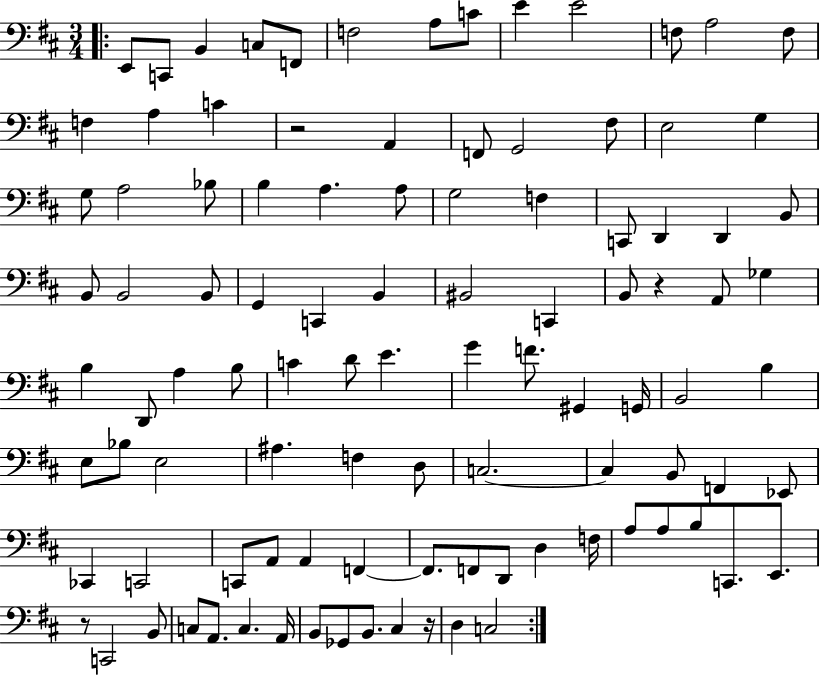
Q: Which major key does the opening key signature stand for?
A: D major